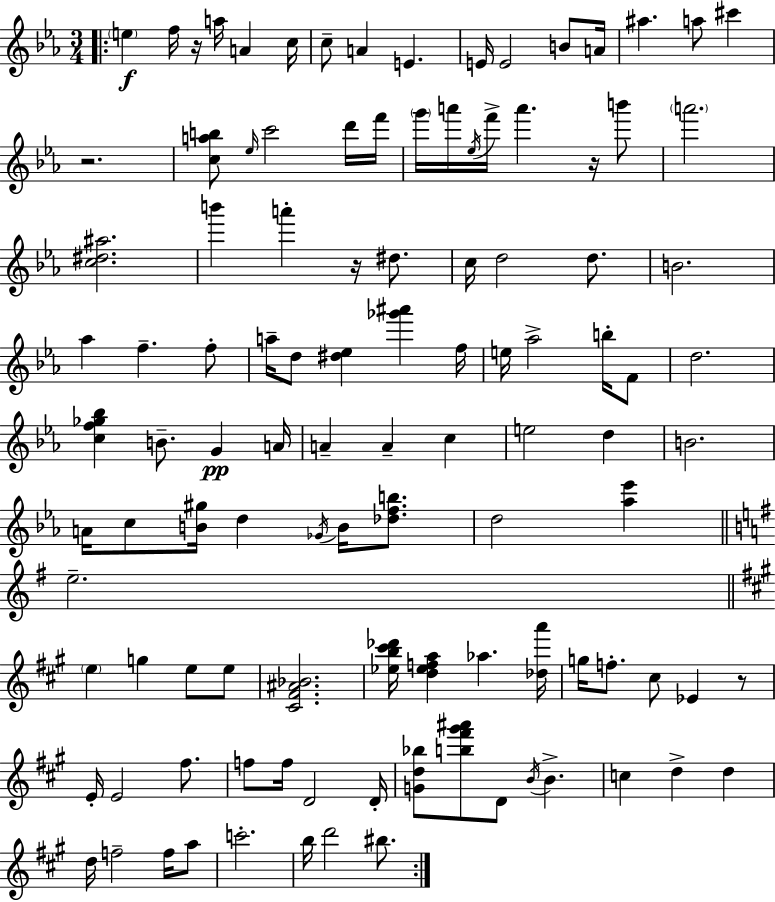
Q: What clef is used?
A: treble